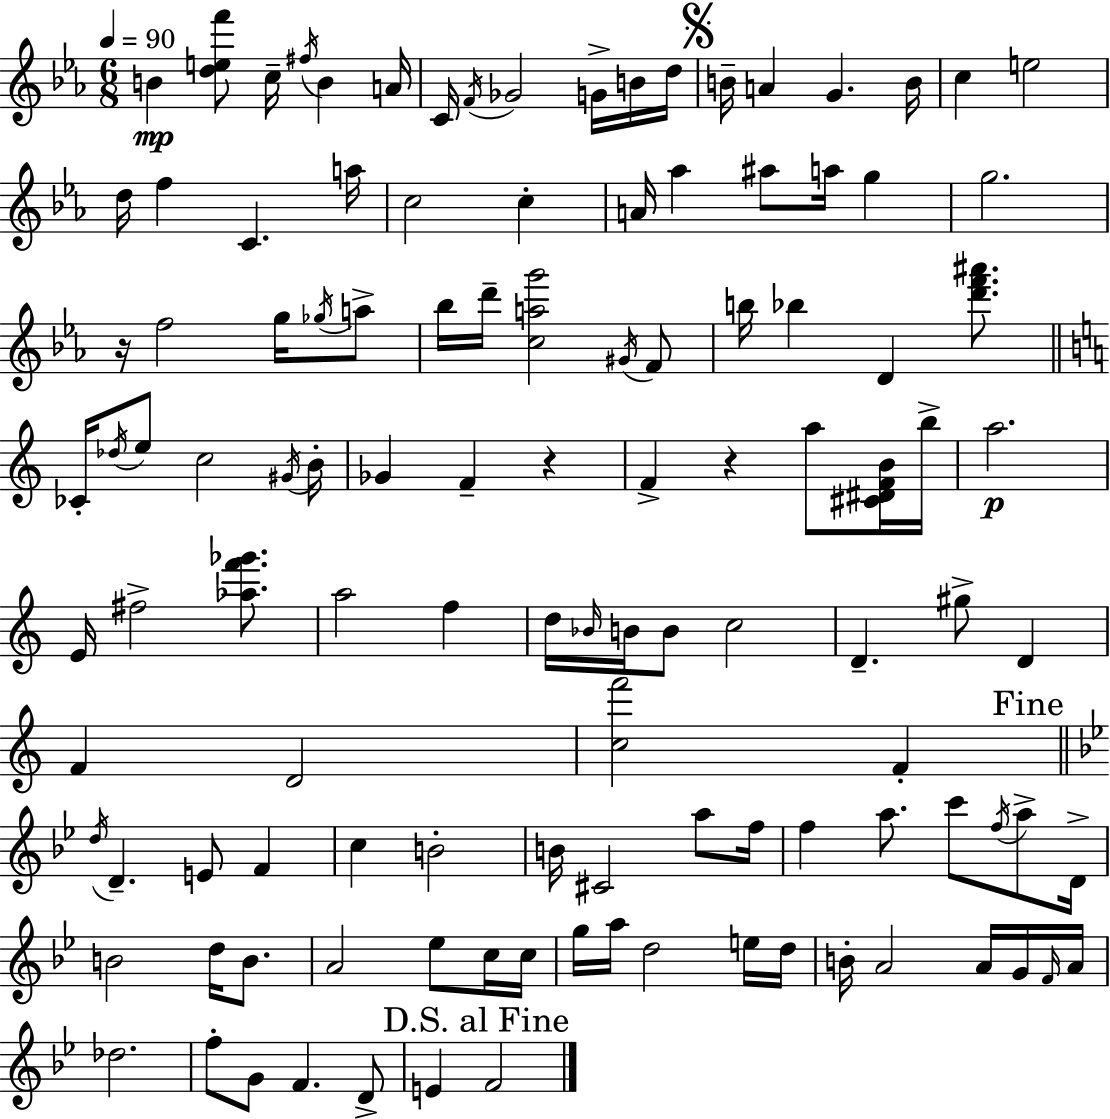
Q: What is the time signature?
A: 6/8